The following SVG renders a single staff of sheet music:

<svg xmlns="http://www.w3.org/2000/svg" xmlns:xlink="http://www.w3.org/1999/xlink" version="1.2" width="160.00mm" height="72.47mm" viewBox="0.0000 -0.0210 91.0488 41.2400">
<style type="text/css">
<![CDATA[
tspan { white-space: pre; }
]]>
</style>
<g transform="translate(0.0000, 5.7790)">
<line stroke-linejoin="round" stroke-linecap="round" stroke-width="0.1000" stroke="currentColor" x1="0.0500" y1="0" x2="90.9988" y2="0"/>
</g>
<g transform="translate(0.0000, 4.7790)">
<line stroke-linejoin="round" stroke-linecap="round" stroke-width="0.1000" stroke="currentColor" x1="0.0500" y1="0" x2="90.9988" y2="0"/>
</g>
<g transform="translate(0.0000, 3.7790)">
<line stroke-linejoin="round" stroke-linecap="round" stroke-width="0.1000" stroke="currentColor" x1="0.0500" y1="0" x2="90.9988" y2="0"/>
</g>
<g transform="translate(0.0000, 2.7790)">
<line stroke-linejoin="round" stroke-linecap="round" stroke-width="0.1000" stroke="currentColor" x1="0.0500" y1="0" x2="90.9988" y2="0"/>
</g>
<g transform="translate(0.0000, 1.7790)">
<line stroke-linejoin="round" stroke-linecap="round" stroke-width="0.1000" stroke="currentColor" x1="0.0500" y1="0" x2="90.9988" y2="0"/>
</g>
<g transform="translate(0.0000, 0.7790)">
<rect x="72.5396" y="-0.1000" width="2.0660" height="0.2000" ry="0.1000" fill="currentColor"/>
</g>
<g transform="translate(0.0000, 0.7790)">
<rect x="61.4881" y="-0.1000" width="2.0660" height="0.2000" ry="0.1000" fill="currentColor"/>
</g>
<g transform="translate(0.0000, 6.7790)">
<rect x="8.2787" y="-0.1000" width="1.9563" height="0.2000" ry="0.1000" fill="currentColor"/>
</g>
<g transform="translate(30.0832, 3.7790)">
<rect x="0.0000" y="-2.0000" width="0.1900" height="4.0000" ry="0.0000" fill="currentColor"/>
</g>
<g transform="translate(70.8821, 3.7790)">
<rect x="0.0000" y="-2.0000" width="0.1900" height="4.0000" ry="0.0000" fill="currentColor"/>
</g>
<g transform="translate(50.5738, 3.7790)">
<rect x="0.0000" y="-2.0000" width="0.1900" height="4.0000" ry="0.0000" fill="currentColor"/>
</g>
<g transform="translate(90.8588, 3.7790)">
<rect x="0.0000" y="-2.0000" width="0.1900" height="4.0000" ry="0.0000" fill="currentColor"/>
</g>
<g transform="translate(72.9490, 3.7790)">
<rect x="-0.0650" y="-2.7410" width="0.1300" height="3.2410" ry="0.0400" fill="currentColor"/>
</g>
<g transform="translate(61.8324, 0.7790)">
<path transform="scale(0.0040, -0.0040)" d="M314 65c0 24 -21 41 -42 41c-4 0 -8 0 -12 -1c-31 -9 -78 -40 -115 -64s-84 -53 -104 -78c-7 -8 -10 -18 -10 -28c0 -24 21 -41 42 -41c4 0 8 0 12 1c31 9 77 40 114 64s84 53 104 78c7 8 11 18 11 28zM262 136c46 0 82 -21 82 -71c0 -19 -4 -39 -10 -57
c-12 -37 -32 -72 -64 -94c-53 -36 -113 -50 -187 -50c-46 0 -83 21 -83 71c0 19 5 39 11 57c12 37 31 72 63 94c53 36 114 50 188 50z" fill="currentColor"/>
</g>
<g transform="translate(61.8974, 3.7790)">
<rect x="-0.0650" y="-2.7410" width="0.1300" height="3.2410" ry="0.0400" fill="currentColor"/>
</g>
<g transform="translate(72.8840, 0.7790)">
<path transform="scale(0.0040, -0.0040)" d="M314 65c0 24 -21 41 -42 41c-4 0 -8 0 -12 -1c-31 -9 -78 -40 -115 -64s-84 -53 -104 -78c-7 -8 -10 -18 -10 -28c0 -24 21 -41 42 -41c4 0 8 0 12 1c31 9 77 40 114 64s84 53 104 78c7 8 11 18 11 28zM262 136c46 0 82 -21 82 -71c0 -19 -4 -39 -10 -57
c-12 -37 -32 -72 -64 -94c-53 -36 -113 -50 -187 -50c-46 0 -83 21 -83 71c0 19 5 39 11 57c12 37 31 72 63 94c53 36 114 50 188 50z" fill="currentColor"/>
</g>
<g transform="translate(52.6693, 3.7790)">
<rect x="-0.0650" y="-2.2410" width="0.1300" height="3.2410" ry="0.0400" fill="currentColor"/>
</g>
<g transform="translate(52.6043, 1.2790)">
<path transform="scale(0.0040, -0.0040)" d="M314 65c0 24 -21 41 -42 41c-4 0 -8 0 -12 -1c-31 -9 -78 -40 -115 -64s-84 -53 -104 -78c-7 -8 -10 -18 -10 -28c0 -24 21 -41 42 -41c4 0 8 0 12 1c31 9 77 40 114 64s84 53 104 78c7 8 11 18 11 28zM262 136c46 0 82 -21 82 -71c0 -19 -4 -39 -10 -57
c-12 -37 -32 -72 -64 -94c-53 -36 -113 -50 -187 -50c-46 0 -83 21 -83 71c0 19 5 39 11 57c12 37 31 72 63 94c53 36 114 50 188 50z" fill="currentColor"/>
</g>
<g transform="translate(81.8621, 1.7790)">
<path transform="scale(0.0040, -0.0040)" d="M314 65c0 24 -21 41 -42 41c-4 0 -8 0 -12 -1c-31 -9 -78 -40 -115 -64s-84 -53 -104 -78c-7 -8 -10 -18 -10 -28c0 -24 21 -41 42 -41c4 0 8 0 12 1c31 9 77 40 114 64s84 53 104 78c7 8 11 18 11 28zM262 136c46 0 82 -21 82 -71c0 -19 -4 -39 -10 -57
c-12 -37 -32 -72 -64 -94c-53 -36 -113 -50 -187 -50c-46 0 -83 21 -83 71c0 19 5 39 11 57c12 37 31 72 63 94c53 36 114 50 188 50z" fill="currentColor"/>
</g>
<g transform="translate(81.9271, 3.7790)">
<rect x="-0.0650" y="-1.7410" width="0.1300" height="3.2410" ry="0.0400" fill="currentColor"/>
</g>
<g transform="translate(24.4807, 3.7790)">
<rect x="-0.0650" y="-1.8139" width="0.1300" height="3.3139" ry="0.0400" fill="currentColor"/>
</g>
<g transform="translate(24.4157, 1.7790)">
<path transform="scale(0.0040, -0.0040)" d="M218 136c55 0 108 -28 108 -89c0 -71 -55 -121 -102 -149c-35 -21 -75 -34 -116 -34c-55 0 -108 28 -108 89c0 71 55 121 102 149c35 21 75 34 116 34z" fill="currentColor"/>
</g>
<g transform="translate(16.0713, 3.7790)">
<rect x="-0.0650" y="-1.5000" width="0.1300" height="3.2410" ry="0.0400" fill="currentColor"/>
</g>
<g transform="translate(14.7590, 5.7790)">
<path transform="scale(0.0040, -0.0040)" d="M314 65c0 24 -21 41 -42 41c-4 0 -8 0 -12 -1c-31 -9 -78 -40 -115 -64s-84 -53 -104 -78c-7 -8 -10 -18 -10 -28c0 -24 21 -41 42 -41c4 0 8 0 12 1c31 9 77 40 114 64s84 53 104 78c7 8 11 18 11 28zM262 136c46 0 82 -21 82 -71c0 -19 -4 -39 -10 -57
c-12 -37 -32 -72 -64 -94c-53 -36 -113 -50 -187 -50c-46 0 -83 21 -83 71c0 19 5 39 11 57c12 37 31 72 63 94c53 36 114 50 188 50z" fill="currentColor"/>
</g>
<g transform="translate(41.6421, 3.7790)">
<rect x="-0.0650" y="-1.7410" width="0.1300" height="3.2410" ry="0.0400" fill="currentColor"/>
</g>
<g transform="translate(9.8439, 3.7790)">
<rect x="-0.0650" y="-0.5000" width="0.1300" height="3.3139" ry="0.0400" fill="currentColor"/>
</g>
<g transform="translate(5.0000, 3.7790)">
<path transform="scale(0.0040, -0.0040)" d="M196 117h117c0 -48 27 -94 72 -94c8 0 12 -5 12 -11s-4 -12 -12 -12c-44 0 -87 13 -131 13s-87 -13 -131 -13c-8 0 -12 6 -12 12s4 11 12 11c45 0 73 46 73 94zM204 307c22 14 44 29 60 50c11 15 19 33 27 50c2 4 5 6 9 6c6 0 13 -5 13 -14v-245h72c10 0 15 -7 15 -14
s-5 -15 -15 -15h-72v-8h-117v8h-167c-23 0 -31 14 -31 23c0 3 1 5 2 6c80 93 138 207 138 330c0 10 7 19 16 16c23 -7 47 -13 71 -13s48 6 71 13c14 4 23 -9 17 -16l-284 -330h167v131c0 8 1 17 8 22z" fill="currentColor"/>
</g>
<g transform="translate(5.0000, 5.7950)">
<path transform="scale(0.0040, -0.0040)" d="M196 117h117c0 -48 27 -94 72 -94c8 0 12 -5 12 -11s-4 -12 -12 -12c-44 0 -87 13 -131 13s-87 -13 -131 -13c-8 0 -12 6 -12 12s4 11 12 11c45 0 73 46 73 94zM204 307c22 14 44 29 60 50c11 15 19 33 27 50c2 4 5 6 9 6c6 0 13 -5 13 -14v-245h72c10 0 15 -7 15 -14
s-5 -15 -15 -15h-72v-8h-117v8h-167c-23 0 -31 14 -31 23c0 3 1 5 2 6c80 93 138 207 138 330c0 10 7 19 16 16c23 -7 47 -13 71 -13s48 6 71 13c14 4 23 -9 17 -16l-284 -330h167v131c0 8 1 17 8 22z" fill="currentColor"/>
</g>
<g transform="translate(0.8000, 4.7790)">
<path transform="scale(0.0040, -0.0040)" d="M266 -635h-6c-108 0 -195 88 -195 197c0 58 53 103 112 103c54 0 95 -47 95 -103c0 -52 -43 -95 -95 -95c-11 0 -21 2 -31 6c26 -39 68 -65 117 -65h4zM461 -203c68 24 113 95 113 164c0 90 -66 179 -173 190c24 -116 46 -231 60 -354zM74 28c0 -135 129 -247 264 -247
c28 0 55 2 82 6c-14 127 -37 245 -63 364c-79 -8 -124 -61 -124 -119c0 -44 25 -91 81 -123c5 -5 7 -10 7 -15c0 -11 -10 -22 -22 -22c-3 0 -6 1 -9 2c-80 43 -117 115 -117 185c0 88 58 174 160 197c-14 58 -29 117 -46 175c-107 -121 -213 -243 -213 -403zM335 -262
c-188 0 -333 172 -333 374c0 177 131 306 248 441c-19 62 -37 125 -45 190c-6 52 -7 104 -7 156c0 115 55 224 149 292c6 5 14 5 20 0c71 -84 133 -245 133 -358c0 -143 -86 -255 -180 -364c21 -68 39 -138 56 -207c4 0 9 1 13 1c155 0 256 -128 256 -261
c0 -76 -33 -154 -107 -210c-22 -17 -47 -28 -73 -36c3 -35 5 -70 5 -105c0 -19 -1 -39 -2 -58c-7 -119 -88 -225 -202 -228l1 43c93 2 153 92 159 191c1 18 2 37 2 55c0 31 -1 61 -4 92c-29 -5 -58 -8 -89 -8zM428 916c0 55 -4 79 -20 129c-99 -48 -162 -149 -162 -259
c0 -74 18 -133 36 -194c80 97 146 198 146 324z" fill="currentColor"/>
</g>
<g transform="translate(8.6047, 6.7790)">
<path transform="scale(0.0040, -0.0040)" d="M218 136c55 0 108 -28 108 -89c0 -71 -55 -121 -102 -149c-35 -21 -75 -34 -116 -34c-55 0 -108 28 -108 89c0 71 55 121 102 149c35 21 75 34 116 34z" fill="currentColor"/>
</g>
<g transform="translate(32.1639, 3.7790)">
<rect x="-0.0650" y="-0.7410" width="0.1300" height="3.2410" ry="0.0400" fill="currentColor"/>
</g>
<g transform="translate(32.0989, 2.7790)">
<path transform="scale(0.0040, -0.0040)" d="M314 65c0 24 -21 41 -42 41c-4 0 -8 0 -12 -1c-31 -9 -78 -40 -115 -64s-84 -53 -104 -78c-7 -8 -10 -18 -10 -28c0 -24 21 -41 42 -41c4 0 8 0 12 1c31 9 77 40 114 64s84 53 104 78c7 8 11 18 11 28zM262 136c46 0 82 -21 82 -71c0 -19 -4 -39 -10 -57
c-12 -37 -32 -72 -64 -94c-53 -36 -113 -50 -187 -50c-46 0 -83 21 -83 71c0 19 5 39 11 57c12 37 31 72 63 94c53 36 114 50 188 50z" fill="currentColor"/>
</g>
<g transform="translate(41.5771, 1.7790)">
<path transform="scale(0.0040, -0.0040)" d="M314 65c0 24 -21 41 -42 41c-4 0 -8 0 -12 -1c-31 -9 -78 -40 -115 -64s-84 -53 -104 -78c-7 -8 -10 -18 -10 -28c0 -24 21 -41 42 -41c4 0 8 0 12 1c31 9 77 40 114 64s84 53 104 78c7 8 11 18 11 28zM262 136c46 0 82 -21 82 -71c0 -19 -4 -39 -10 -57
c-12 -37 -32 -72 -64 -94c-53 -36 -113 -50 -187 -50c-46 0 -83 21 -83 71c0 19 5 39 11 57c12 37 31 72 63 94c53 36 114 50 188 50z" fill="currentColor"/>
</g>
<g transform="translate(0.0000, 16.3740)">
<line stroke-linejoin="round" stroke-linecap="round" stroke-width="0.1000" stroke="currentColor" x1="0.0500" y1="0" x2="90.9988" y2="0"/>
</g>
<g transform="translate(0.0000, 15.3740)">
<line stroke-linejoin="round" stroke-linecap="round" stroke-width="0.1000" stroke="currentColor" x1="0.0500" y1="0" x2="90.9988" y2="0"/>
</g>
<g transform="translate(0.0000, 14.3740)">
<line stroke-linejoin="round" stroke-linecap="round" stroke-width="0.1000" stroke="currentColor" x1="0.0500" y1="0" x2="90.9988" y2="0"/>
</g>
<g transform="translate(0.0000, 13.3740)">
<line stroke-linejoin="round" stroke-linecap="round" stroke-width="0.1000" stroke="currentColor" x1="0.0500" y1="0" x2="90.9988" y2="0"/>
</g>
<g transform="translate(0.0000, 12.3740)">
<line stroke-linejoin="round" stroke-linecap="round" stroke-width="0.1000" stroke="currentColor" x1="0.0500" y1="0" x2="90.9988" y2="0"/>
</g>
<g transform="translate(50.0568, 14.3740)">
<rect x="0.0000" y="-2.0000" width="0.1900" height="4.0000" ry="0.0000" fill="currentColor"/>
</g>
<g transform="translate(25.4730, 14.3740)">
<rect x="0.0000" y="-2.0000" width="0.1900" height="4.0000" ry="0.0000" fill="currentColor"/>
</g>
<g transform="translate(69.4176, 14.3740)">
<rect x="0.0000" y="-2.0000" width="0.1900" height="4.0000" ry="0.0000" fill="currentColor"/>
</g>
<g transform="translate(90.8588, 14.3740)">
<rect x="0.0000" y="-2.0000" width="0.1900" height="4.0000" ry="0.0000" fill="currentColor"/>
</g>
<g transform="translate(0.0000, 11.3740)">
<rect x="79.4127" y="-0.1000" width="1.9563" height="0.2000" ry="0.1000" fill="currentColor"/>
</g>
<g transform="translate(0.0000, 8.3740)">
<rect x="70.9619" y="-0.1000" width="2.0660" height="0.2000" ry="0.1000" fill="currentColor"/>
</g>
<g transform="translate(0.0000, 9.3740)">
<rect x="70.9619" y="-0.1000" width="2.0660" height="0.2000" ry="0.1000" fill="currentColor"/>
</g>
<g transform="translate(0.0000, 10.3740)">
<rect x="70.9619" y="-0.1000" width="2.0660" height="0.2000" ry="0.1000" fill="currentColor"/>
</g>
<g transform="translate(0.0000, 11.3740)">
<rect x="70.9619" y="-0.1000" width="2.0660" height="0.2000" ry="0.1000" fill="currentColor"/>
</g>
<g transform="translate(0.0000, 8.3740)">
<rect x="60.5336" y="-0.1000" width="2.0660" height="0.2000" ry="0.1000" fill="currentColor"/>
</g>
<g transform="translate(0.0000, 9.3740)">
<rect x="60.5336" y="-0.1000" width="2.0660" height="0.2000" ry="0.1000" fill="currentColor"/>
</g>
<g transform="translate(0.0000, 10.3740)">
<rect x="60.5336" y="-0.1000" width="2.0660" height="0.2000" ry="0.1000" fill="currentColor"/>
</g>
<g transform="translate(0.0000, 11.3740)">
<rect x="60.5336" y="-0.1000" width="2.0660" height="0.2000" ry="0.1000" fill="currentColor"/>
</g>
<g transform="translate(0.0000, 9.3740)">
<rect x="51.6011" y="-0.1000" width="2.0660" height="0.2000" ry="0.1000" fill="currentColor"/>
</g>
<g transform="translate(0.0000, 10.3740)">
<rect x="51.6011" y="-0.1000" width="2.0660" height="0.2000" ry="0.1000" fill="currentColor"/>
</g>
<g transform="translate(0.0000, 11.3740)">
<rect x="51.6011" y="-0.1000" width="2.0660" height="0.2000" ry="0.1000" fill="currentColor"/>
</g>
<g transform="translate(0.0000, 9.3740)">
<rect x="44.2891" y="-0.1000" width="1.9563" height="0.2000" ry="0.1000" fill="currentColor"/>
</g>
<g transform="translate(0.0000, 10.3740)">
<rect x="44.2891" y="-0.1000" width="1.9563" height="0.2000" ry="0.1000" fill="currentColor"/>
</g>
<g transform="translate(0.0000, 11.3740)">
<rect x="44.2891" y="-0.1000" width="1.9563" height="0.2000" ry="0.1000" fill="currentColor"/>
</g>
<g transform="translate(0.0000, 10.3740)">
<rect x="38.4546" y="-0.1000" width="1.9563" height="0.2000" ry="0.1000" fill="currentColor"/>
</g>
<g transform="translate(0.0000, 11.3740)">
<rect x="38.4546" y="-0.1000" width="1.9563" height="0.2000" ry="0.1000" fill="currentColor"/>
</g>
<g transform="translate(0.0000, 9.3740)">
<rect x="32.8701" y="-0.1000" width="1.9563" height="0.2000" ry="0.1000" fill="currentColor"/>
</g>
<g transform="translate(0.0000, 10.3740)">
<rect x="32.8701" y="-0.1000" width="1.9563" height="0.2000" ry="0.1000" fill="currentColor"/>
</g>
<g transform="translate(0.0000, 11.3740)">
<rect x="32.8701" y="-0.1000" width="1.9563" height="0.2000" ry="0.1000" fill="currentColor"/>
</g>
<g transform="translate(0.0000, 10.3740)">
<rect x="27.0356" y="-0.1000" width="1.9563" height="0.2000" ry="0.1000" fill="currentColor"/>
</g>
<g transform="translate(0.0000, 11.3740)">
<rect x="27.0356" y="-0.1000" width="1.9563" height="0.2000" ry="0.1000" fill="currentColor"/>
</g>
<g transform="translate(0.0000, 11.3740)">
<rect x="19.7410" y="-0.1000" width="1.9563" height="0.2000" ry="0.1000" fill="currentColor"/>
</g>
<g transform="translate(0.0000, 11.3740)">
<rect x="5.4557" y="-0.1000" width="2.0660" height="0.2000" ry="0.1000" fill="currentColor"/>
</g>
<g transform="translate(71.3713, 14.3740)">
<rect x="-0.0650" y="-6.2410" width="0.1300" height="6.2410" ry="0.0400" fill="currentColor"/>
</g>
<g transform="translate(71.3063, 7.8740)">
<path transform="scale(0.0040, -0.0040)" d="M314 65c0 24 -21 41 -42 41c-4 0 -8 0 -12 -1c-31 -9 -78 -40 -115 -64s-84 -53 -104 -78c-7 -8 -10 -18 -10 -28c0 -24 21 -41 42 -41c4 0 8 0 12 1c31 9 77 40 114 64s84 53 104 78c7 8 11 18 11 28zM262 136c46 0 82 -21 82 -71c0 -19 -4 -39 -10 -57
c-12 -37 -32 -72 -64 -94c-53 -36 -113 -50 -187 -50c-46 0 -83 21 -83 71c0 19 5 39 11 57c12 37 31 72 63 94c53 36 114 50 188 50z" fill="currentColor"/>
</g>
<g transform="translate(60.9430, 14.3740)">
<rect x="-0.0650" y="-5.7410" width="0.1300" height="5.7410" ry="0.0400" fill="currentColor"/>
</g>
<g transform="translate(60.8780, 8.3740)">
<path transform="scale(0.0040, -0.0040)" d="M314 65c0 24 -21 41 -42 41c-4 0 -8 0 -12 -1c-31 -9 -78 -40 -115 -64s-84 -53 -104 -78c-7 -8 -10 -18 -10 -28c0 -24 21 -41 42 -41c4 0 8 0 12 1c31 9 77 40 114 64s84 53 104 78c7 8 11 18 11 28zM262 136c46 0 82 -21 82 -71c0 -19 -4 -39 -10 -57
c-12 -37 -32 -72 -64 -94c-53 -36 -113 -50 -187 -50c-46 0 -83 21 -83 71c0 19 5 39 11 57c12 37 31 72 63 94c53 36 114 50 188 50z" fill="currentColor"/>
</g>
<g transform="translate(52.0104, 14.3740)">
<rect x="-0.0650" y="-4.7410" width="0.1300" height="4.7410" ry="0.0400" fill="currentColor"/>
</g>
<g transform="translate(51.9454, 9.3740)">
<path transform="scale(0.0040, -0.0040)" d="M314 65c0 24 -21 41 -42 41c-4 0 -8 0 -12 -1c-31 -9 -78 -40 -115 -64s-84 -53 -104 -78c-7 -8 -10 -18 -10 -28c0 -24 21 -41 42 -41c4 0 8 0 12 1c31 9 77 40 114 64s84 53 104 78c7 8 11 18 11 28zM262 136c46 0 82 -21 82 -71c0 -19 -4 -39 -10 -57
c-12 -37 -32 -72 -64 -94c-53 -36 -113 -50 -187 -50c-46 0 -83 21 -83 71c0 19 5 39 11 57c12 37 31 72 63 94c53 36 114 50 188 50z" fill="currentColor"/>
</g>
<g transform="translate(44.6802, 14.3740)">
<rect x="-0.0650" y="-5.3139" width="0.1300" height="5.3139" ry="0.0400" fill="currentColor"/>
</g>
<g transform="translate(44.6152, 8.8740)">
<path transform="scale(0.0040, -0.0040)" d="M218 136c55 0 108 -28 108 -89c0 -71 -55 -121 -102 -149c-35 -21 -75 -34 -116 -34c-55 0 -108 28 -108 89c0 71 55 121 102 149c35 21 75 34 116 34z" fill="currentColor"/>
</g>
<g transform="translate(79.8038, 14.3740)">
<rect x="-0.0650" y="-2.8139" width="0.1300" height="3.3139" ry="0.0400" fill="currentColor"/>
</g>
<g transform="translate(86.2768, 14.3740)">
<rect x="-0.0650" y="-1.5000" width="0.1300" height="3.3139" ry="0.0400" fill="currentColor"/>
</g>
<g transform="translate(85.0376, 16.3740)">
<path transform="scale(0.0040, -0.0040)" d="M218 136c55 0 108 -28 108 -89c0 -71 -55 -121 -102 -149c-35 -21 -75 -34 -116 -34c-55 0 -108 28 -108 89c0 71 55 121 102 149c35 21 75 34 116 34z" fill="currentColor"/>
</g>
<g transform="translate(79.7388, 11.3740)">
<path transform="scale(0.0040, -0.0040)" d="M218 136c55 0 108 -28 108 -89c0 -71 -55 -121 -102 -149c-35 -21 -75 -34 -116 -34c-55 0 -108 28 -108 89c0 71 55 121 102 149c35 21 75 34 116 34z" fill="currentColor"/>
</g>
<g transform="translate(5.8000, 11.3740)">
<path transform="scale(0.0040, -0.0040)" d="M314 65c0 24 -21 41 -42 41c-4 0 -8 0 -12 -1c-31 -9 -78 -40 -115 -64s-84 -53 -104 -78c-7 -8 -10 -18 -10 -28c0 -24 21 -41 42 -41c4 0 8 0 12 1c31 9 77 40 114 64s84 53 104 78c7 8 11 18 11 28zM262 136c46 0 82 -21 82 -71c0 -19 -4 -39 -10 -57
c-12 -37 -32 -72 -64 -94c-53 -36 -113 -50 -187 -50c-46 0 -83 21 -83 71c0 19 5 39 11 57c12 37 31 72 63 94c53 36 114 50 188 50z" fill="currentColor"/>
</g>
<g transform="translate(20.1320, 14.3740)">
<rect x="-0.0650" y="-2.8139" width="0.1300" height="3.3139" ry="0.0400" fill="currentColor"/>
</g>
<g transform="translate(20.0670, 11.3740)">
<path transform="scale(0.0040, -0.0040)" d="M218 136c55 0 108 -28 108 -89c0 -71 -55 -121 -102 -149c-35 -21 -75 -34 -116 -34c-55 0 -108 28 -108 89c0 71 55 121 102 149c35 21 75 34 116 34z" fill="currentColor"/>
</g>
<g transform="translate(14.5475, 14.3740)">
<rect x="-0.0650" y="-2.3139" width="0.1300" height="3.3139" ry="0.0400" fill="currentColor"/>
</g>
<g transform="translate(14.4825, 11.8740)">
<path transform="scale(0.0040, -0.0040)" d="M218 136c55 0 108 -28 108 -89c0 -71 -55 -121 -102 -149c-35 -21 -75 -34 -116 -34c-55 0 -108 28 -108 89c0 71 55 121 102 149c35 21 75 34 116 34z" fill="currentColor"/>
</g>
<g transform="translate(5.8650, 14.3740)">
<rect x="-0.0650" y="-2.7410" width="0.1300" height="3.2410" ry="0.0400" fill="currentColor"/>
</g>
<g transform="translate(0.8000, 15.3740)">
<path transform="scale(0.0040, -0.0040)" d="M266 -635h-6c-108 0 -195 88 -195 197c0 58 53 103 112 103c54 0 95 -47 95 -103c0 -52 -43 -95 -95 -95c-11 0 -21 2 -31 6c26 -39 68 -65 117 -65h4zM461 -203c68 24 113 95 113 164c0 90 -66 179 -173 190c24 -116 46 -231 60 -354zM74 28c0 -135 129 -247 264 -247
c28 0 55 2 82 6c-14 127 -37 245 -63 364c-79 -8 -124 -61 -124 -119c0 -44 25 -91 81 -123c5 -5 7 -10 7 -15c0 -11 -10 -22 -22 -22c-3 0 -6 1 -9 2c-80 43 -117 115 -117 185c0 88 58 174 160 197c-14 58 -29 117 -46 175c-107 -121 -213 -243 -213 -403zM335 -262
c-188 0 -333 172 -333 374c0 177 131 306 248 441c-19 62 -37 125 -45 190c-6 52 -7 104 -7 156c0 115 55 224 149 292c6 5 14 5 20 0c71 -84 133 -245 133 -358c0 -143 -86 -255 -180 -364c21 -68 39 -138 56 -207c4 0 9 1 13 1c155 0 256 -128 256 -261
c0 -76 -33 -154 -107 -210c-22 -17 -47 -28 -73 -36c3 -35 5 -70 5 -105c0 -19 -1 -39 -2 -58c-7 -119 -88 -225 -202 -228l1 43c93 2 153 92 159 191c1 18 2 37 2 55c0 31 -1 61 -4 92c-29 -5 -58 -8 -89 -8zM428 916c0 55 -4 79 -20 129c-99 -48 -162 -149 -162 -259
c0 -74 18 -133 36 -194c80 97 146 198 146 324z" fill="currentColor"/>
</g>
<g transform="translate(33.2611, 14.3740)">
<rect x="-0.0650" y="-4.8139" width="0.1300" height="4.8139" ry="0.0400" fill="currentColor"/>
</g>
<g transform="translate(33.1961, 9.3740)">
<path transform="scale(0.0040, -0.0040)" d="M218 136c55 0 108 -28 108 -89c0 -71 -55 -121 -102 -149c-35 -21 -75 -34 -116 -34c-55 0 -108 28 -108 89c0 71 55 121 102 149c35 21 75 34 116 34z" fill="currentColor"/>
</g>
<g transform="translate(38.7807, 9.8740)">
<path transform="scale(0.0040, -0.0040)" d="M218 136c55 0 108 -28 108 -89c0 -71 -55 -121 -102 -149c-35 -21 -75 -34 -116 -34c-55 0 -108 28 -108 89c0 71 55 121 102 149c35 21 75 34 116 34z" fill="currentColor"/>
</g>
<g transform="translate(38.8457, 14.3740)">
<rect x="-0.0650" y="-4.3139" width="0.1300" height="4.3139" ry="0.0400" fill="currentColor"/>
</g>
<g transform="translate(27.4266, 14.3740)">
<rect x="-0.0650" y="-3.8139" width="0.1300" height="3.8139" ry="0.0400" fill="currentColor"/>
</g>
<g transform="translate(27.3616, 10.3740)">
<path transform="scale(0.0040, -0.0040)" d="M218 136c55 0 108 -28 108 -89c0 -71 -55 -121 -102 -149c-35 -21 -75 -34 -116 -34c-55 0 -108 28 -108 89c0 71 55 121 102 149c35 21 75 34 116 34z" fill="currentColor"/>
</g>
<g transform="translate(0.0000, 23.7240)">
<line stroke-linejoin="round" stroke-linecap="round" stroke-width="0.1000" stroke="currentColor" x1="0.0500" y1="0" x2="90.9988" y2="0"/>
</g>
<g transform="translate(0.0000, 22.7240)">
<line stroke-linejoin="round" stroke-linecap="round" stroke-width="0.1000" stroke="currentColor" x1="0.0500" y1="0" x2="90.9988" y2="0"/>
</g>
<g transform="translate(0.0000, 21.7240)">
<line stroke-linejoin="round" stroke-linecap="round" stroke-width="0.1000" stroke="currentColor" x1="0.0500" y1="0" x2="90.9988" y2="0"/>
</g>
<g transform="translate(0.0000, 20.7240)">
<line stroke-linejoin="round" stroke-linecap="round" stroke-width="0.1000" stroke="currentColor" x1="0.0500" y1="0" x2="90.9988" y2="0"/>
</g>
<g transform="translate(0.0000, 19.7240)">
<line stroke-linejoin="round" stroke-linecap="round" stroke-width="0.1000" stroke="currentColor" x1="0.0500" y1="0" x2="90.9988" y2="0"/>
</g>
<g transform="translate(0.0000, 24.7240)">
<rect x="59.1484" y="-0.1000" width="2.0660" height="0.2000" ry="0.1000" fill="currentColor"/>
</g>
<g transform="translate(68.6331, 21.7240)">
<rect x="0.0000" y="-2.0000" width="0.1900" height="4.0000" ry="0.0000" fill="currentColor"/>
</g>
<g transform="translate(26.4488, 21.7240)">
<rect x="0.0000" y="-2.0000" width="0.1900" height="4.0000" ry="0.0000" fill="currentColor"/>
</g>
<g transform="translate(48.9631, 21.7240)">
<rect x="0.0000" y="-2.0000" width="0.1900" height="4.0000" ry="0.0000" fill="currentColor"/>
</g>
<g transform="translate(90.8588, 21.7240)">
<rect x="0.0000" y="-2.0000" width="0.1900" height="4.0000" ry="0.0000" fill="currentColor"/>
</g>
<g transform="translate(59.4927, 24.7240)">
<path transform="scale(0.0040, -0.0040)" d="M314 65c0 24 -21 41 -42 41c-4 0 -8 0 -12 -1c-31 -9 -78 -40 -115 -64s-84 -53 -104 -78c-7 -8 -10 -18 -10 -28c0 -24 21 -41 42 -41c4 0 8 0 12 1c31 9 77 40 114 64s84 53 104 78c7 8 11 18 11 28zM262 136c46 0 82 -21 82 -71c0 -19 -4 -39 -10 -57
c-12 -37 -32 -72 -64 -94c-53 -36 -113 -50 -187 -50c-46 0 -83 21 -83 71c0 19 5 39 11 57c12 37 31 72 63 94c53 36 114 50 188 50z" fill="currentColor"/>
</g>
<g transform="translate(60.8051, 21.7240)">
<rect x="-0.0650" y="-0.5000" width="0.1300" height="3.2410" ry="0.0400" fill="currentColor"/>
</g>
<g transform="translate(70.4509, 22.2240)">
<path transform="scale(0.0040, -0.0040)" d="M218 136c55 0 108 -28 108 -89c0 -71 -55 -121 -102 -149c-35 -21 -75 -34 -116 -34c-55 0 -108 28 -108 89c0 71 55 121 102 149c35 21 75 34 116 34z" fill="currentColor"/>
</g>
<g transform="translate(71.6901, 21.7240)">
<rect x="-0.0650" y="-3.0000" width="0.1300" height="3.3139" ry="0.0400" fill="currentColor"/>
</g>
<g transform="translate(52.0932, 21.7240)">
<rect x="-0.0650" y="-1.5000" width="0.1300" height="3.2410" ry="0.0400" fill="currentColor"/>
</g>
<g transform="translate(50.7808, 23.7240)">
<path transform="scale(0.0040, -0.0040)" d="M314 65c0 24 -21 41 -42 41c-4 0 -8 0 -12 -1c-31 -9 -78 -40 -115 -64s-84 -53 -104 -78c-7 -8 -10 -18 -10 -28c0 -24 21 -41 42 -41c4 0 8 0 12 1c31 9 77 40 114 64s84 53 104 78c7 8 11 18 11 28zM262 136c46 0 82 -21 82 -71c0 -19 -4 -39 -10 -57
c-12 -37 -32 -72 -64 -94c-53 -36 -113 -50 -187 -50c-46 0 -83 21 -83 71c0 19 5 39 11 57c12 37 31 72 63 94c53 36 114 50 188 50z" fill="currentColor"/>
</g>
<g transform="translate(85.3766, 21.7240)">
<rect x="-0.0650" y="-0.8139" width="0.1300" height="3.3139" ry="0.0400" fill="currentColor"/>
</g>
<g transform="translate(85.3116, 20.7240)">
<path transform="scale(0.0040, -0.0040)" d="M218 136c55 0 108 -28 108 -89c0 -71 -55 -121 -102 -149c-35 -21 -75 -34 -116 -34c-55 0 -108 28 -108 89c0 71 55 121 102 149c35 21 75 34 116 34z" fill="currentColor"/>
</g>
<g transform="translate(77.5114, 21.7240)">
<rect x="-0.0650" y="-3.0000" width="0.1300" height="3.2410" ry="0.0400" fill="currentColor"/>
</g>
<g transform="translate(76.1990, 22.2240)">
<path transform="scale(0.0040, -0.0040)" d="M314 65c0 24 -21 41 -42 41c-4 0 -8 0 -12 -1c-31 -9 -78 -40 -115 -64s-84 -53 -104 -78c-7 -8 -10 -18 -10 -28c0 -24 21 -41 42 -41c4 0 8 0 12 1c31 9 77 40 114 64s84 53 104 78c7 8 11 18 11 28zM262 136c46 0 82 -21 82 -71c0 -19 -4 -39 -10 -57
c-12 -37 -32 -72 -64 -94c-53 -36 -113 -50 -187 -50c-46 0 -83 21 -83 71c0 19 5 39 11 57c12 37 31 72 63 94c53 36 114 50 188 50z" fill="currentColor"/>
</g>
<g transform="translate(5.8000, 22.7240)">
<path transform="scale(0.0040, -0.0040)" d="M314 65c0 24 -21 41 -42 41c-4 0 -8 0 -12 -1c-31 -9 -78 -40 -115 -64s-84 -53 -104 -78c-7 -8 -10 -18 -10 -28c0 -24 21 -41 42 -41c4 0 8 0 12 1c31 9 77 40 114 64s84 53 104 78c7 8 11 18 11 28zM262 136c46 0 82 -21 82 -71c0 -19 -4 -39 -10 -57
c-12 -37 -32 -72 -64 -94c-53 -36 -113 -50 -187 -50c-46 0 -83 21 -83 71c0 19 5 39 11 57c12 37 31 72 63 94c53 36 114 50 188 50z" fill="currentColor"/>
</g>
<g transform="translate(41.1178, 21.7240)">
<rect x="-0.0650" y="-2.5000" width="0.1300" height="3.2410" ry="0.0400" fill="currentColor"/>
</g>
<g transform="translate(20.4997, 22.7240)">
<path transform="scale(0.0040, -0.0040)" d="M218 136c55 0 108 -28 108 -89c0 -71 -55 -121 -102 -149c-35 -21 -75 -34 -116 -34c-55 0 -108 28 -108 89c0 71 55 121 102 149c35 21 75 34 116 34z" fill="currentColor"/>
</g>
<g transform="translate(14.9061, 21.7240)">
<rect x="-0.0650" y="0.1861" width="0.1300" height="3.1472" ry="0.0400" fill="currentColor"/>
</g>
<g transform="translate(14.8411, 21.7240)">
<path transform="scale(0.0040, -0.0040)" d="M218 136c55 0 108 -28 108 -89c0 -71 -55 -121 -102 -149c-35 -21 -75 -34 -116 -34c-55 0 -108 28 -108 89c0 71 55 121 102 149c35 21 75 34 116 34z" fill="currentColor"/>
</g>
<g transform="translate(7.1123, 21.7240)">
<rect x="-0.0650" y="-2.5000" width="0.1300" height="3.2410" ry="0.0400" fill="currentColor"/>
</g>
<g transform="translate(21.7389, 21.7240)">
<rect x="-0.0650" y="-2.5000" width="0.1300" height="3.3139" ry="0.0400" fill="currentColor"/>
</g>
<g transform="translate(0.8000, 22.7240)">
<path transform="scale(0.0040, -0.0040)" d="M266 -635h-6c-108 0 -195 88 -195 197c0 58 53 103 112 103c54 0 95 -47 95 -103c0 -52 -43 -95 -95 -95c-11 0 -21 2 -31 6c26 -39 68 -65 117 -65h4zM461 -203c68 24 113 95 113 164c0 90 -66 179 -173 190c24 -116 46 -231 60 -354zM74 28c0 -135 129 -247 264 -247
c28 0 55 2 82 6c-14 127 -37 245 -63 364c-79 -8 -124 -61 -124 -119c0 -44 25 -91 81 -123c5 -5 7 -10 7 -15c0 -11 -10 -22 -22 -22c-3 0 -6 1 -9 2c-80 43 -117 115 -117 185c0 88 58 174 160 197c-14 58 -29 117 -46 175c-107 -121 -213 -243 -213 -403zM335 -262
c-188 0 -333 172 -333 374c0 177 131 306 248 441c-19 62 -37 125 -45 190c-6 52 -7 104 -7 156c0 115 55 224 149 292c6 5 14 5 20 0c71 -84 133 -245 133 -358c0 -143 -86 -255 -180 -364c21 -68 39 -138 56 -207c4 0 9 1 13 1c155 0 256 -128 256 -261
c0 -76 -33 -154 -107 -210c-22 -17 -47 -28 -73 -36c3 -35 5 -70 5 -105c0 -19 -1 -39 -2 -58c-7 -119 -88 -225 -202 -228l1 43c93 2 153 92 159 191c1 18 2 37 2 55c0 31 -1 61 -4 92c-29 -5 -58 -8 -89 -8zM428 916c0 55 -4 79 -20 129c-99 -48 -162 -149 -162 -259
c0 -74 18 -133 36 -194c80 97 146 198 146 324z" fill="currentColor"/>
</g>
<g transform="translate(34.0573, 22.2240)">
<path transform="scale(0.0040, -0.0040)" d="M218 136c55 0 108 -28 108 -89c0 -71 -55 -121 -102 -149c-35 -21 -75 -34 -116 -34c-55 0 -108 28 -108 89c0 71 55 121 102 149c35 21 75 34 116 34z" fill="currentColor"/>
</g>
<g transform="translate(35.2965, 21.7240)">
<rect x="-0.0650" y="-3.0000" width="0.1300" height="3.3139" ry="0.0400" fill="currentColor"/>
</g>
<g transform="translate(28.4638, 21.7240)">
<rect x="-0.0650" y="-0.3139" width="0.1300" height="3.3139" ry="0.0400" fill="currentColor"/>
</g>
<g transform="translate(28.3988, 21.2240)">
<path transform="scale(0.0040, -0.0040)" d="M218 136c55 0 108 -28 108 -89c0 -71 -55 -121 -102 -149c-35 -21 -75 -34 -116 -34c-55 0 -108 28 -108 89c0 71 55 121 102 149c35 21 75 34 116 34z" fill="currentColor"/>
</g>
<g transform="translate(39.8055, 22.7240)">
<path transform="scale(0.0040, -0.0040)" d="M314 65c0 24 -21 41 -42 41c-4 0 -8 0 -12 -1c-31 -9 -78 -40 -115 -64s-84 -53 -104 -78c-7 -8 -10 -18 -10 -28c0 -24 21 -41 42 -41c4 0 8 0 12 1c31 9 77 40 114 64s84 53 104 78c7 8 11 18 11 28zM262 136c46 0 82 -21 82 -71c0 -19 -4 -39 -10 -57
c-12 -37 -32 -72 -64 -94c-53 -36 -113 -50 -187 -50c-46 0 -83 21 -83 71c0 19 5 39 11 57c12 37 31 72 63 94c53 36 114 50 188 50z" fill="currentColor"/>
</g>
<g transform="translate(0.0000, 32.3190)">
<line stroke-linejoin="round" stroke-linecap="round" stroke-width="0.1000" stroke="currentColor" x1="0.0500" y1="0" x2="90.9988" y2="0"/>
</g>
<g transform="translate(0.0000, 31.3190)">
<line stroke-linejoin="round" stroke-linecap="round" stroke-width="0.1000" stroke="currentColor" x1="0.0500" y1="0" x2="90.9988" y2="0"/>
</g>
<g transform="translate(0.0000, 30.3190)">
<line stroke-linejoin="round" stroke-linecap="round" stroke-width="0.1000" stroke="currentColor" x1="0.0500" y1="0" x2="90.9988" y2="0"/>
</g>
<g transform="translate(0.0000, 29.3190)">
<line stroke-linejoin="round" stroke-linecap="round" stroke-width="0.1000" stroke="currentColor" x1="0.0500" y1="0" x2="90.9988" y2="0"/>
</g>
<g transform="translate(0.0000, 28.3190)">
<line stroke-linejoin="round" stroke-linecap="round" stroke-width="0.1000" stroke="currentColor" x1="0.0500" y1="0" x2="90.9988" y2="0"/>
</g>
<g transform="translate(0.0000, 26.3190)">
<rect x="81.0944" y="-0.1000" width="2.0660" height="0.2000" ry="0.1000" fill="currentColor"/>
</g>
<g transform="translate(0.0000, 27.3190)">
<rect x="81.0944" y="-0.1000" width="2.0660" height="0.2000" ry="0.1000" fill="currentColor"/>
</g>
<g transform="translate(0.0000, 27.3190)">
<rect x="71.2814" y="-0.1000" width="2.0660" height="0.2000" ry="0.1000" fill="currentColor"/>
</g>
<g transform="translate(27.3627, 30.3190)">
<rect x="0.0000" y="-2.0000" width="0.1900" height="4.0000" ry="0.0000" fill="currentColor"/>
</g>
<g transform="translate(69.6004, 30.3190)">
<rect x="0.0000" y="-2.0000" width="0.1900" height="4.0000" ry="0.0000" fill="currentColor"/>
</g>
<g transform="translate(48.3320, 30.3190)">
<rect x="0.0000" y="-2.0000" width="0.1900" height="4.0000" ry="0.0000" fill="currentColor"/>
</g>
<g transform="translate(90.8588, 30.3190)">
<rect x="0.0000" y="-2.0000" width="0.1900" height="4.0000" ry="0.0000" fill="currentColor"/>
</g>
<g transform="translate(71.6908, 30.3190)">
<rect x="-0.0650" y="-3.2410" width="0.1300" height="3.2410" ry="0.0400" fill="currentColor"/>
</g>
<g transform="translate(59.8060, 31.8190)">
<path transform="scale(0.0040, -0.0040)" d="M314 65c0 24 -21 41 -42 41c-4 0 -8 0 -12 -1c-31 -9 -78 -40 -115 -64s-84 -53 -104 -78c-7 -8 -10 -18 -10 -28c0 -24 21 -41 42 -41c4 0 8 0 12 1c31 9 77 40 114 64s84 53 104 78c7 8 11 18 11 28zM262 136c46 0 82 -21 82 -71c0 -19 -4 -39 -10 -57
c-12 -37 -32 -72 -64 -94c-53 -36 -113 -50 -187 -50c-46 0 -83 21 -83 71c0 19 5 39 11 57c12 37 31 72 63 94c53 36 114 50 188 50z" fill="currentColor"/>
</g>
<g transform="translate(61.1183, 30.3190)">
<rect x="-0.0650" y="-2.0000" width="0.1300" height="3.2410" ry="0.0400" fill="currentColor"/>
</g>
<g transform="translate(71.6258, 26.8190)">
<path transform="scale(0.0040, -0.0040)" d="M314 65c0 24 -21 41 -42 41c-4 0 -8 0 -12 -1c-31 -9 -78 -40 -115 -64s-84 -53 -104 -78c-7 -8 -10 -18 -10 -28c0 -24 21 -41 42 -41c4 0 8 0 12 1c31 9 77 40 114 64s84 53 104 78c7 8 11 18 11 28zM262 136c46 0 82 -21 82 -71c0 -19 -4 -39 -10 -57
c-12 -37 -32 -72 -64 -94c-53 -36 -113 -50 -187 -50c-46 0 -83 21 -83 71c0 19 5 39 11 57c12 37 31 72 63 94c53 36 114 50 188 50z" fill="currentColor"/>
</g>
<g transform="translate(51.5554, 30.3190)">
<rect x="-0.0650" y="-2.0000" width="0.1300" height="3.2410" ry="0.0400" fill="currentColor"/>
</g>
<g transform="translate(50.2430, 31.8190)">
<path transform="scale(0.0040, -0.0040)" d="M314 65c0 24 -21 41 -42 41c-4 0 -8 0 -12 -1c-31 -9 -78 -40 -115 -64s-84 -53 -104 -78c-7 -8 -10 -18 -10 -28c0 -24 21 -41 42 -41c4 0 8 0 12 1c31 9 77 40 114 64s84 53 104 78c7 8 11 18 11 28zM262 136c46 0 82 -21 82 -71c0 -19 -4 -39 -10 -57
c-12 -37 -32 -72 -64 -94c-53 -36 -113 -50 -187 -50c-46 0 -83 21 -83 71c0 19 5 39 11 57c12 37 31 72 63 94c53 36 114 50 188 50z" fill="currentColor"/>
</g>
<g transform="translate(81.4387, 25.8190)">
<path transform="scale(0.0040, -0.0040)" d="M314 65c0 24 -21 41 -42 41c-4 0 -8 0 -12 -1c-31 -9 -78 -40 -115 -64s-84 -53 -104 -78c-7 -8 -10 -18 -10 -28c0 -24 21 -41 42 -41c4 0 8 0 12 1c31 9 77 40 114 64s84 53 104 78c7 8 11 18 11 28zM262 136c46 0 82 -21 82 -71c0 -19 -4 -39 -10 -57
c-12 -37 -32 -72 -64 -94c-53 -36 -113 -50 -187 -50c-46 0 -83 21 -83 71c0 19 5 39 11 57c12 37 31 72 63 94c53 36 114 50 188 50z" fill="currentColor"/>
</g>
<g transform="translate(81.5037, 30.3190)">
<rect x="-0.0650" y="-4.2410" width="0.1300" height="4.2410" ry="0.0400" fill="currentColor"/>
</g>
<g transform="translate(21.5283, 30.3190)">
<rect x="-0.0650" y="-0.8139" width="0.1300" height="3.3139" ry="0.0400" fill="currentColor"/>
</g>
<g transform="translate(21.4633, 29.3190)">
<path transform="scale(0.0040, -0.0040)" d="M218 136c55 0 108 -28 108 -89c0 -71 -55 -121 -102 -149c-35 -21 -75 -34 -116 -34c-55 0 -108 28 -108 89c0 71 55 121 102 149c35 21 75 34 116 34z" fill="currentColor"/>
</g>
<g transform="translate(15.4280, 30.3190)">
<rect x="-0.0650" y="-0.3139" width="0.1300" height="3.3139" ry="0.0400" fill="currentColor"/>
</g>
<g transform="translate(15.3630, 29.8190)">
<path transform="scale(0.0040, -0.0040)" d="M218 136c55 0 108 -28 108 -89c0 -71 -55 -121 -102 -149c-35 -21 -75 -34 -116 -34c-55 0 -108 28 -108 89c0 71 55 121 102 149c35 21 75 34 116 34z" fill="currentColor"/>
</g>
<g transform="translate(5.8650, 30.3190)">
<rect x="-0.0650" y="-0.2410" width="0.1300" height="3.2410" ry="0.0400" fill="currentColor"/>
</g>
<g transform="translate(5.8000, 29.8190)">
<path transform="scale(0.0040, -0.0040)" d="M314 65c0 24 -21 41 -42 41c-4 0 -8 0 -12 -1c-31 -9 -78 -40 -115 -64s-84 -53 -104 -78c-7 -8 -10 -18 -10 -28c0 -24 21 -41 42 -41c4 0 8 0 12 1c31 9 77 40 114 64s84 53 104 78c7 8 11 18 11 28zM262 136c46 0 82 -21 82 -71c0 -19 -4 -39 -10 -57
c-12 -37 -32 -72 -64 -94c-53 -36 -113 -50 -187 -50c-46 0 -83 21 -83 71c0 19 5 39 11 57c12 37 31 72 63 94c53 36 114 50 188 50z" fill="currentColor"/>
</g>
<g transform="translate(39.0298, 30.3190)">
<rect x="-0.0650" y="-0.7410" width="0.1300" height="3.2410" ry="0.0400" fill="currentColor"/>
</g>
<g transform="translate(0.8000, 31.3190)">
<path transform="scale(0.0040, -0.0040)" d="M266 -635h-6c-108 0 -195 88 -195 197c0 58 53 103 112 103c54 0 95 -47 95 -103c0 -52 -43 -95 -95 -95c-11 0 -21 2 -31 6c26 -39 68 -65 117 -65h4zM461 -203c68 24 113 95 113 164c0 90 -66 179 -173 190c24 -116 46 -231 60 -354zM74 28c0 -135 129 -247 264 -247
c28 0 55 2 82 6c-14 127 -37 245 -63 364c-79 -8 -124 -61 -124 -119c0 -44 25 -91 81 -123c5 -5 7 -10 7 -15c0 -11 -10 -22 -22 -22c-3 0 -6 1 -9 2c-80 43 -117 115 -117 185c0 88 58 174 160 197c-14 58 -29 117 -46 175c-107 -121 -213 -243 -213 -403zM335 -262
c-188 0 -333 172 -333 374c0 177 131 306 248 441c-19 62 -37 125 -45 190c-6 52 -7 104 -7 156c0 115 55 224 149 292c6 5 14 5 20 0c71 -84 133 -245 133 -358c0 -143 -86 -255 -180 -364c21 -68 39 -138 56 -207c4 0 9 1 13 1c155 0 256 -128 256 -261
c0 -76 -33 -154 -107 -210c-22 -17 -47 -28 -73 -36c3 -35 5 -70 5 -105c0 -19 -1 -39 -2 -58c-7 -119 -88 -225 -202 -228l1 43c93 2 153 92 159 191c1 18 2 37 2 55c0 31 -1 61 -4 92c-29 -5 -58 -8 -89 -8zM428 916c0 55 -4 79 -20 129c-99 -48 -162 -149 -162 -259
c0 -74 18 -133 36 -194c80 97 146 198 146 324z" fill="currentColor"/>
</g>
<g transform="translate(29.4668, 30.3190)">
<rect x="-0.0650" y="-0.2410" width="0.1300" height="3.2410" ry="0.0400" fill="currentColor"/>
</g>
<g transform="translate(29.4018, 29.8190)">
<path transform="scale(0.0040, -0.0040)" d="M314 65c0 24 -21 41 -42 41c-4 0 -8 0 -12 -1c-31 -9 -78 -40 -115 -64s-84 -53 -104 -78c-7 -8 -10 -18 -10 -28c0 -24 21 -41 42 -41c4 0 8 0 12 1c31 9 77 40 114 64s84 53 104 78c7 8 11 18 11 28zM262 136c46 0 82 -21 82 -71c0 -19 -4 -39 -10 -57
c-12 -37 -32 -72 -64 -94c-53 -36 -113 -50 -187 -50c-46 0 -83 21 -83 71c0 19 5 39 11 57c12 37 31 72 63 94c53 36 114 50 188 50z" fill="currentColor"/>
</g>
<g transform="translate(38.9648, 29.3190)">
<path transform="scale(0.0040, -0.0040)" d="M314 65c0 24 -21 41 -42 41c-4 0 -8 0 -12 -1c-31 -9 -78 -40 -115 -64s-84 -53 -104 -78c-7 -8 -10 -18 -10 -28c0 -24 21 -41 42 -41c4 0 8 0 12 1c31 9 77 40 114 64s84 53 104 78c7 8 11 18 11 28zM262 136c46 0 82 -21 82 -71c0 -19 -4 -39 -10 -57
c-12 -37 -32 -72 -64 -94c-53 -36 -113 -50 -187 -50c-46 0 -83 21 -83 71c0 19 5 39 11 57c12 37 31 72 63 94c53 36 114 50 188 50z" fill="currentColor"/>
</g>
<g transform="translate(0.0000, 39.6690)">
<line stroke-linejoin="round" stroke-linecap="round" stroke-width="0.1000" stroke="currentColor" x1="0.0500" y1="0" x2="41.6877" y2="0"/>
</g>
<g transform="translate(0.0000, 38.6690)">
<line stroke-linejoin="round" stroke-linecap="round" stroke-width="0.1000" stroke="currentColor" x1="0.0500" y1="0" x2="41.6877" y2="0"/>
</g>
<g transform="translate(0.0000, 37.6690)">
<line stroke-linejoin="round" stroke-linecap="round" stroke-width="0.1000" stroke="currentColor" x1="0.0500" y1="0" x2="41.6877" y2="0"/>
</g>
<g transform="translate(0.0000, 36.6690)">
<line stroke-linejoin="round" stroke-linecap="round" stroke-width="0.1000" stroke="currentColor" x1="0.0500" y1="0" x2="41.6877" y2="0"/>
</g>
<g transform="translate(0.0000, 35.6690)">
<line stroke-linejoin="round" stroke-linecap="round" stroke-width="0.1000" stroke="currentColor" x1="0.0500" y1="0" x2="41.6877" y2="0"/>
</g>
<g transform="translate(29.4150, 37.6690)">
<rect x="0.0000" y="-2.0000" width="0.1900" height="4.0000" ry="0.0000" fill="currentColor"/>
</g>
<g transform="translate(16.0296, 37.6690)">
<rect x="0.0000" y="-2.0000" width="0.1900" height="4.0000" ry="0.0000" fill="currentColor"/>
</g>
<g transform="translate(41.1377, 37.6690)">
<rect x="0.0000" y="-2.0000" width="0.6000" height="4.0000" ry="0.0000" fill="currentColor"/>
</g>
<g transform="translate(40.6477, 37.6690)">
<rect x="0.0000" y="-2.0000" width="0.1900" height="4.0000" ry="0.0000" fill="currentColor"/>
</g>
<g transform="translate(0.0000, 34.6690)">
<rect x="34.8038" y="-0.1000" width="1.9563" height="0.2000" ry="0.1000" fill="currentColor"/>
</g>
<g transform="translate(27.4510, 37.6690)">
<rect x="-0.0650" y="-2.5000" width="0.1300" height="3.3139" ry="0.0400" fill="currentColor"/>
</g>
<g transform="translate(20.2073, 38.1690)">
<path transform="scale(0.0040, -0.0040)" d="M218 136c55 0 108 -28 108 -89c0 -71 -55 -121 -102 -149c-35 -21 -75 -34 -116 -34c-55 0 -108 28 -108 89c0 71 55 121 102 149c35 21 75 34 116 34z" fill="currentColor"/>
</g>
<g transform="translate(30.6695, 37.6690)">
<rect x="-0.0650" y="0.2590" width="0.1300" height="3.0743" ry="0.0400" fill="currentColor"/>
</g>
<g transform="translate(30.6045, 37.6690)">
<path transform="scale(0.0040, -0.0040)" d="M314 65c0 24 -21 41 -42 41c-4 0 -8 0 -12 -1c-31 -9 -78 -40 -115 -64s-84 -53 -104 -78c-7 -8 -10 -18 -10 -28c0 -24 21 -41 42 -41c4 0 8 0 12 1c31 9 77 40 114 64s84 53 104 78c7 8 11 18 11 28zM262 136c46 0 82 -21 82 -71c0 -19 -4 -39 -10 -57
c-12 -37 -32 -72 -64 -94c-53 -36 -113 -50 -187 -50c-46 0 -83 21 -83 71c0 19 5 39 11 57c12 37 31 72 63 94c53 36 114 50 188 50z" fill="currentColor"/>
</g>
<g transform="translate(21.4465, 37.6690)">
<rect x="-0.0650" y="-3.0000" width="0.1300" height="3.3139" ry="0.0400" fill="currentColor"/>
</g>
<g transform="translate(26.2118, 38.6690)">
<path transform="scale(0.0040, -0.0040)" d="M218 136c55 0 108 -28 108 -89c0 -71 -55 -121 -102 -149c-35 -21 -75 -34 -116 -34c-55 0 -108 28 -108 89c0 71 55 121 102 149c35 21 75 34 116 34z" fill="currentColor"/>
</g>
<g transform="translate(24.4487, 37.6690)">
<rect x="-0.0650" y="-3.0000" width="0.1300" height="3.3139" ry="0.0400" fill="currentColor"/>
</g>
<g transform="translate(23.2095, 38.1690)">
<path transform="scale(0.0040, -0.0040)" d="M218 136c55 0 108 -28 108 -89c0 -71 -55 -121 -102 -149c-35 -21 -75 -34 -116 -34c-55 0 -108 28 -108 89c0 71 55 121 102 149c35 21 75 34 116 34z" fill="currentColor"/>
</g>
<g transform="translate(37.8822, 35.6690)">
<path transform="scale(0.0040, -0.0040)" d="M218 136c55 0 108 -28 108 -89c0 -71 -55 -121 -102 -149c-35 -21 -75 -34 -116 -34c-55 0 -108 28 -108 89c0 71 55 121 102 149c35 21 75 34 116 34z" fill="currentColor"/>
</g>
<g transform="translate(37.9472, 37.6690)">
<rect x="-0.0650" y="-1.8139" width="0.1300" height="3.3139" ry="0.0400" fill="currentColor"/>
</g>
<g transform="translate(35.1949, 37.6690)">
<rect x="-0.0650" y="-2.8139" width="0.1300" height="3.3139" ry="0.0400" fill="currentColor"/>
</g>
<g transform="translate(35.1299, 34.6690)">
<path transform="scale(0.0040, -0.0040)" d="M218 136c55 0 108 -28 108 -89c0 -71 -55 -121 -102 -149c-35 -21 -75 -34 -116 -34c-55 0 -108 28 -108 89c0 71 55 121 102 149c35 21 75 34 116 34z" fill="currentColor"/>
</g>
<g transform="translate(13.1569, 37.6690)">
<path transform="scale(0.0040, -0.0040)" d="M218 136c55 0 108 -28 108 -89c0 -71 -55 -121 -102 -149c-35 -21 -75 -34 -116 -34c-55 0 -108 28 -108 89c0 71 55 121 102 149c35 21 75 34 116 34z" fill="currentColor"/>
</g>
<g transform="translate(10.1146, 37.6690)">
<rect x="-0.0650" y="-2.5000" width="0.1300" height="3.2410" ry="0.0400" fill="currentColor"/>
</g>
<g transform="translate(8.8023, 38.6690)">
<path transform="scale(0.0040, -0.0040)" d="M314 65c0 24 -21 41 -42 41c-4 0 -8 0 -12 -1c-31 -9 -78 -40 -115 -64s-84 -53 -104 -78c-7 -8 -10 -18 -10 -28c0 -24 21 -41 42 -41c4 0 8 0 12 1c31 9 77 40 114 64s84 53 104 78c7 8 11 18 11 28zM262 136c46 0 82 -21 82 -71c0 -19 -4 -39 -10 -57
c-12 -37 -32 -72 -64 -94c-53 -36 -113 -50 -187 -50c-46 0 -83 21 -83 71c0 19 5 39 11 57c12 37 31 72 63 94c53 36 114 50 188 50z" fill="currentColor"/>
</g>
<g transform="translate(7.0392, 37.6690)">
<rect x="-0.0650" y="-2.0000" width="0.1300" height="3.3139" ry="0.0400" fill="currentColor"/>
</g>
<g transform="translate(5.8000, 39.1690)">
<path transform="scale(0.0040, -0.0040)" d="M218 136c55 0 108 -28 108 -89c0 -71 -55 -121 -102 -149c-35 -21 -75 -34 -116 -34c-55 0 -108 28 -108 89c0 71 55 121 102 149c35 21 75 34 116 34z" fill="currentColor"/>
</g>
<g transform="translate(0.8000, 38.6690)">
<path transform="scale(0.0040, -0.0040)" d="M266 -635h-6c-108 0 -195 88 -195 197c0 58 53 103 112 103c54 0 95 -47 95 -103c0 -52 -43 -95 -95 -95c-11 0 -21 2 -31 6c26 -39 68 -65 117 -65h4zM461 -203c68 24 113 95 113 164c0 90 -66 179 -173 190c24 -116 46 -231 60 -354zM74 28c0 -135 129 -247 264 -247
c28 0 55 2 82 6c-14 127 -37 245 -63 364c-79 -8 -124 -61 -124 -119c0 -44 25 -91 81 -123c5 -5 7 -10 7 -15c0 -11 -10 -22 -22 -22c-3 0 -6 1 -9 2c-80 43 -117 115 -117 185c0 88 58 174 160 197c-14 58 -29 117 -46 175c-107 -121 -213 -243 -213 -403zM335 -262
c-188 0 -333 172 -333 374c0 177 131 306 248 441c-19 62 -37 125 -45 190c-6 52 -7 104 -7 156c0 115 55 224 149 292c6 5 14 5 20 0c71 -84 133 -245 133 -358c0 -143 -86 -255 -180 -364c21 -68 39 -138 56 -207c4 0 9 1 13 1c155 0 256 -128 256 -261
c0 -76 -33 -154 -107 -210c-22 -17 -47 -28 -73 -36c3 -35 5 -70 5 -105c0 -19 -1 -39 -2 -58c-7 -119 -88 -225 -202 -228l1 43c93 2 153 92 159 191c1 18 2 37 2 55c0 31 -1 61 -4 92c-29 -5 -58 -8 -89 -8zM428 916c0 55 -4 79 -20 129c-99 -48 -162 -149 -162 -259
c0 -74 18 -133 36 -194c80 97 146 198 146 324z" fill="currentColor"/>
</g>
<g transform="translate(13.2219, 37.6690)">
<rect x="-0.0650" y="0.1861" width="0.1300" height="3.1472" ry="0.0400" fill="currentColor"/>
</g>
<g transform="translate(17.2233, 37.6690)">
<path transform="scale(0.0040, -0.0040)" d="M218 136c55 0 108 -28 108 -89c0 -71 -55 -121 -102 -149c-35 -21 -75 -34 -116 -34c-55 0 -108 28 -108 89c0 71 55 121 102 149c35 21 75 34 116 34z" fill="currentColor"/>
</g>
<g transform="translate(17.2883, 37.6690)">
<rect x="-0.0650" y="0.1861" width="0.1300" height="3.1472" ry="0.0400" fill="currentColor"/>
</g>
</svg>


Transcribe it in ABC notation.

X:1
T:
M:4/4
L:1/8
K:C
C2 E4 f2 | d4 f4 | g4 a4 | a4 f4 |
a4 g2 a2 | c'2 e'2 d'2 f'2 | e'4 g'4 | a'4 a2 E2 |
G4 B2 G2 | c2 A2 G4 | E4 C4 | A2 A4 d2 |
c4 c2 d2 | c4 d4 | F4 F4 | b4 d'4 |
F2 G4 B2 | B2 A2 A2 G2 | B4 a2 f2 |]